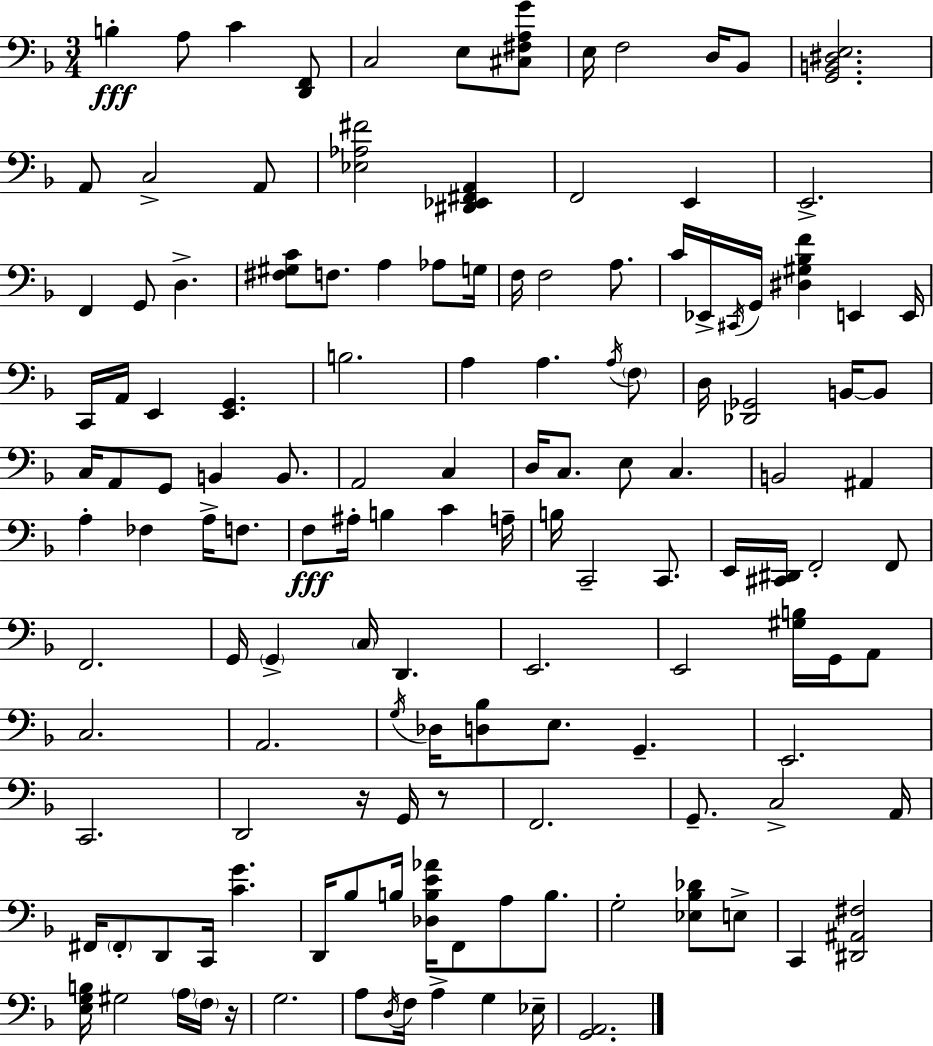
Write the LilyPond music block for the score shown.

{
  \clef bass
  \numericTimeSignature
  \time 3/4
  \key f \major
  b4-.\fff a8 c'4 <d, f,>8 | c2 e8 <cis fis a g'>8 | e16 f2 d16 bes,8 | <g, b, dis e>2. | \break a,8 c2-> a,8 | <ees aes fis'>2 <dis, ees, fis, a,>4 | f,2 e,4 | e,2.-> | \break f,4 g,8 d4.-> | <fis gis c'>8 f8. a4 aes8 g16 | f16 f2 a8. | c'16 ees,16-> \acciaccatura { cis,16 } g,16 <dis gis bes f'>4 e,4 e,16 | \break c,16 a,16 e,4 <e, g,>4. | b2. | a4 a4. \acciaccatura { a16 } \parenthesize f8 | d16 <des, ges,>2 b,16~ b,8 | \break c16 a,8 g,8 b,4 b,8. | a,2 c4 | d16 c8. e8 c4. | b,2 ais,4 | \break a4-. fes4 a16-> f8. | f8\fff ais16-. b4 c'4 a16-- | b16 c,2-- c,8. | e,16 <cis, dis,>16 f,2-. f,8 | \break f,2. | g,16 \parenthesize g,4-> \parenthesize c16 d,4. | e,2. | e,2 <gis b>16 g,16 a,8 | \break c2. | a,2. | \acciaccatura { g16 } des16 <d bes>8 e8. g,4.-- | e,2. | \break c,2. | d,2 r16 g,16 r8 | f,2. | g,8.-- c2-> a,16 | \break fis,16 \parenthesize fis,8-. d,8 c,16 <c' g'>4. | d,16 bes8 b16 <des b e' aes'>16 f,8 a8 b8. | g2-. <ees bes des'>8 e8-> | c,4 <dis, ais, fis>2 | \break <e g b>16 gis2 \parenthesize a16 \parenthesize f16 r16 | g2. | a8 \acciaccatura { d16 } f16 a4-> g4 ees16-- | <g, a,>2. | \break \bar "|."
}